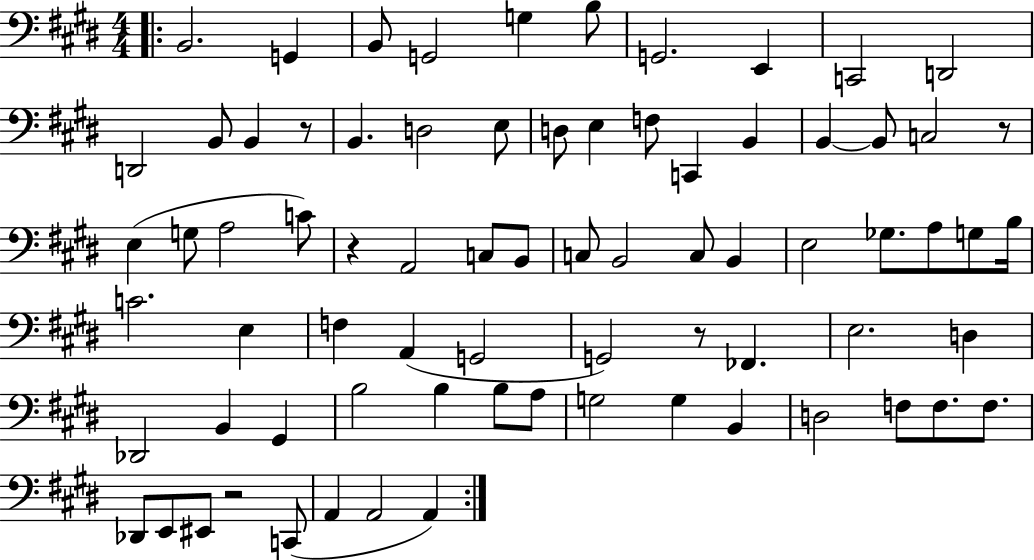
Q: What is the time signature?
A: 4/4